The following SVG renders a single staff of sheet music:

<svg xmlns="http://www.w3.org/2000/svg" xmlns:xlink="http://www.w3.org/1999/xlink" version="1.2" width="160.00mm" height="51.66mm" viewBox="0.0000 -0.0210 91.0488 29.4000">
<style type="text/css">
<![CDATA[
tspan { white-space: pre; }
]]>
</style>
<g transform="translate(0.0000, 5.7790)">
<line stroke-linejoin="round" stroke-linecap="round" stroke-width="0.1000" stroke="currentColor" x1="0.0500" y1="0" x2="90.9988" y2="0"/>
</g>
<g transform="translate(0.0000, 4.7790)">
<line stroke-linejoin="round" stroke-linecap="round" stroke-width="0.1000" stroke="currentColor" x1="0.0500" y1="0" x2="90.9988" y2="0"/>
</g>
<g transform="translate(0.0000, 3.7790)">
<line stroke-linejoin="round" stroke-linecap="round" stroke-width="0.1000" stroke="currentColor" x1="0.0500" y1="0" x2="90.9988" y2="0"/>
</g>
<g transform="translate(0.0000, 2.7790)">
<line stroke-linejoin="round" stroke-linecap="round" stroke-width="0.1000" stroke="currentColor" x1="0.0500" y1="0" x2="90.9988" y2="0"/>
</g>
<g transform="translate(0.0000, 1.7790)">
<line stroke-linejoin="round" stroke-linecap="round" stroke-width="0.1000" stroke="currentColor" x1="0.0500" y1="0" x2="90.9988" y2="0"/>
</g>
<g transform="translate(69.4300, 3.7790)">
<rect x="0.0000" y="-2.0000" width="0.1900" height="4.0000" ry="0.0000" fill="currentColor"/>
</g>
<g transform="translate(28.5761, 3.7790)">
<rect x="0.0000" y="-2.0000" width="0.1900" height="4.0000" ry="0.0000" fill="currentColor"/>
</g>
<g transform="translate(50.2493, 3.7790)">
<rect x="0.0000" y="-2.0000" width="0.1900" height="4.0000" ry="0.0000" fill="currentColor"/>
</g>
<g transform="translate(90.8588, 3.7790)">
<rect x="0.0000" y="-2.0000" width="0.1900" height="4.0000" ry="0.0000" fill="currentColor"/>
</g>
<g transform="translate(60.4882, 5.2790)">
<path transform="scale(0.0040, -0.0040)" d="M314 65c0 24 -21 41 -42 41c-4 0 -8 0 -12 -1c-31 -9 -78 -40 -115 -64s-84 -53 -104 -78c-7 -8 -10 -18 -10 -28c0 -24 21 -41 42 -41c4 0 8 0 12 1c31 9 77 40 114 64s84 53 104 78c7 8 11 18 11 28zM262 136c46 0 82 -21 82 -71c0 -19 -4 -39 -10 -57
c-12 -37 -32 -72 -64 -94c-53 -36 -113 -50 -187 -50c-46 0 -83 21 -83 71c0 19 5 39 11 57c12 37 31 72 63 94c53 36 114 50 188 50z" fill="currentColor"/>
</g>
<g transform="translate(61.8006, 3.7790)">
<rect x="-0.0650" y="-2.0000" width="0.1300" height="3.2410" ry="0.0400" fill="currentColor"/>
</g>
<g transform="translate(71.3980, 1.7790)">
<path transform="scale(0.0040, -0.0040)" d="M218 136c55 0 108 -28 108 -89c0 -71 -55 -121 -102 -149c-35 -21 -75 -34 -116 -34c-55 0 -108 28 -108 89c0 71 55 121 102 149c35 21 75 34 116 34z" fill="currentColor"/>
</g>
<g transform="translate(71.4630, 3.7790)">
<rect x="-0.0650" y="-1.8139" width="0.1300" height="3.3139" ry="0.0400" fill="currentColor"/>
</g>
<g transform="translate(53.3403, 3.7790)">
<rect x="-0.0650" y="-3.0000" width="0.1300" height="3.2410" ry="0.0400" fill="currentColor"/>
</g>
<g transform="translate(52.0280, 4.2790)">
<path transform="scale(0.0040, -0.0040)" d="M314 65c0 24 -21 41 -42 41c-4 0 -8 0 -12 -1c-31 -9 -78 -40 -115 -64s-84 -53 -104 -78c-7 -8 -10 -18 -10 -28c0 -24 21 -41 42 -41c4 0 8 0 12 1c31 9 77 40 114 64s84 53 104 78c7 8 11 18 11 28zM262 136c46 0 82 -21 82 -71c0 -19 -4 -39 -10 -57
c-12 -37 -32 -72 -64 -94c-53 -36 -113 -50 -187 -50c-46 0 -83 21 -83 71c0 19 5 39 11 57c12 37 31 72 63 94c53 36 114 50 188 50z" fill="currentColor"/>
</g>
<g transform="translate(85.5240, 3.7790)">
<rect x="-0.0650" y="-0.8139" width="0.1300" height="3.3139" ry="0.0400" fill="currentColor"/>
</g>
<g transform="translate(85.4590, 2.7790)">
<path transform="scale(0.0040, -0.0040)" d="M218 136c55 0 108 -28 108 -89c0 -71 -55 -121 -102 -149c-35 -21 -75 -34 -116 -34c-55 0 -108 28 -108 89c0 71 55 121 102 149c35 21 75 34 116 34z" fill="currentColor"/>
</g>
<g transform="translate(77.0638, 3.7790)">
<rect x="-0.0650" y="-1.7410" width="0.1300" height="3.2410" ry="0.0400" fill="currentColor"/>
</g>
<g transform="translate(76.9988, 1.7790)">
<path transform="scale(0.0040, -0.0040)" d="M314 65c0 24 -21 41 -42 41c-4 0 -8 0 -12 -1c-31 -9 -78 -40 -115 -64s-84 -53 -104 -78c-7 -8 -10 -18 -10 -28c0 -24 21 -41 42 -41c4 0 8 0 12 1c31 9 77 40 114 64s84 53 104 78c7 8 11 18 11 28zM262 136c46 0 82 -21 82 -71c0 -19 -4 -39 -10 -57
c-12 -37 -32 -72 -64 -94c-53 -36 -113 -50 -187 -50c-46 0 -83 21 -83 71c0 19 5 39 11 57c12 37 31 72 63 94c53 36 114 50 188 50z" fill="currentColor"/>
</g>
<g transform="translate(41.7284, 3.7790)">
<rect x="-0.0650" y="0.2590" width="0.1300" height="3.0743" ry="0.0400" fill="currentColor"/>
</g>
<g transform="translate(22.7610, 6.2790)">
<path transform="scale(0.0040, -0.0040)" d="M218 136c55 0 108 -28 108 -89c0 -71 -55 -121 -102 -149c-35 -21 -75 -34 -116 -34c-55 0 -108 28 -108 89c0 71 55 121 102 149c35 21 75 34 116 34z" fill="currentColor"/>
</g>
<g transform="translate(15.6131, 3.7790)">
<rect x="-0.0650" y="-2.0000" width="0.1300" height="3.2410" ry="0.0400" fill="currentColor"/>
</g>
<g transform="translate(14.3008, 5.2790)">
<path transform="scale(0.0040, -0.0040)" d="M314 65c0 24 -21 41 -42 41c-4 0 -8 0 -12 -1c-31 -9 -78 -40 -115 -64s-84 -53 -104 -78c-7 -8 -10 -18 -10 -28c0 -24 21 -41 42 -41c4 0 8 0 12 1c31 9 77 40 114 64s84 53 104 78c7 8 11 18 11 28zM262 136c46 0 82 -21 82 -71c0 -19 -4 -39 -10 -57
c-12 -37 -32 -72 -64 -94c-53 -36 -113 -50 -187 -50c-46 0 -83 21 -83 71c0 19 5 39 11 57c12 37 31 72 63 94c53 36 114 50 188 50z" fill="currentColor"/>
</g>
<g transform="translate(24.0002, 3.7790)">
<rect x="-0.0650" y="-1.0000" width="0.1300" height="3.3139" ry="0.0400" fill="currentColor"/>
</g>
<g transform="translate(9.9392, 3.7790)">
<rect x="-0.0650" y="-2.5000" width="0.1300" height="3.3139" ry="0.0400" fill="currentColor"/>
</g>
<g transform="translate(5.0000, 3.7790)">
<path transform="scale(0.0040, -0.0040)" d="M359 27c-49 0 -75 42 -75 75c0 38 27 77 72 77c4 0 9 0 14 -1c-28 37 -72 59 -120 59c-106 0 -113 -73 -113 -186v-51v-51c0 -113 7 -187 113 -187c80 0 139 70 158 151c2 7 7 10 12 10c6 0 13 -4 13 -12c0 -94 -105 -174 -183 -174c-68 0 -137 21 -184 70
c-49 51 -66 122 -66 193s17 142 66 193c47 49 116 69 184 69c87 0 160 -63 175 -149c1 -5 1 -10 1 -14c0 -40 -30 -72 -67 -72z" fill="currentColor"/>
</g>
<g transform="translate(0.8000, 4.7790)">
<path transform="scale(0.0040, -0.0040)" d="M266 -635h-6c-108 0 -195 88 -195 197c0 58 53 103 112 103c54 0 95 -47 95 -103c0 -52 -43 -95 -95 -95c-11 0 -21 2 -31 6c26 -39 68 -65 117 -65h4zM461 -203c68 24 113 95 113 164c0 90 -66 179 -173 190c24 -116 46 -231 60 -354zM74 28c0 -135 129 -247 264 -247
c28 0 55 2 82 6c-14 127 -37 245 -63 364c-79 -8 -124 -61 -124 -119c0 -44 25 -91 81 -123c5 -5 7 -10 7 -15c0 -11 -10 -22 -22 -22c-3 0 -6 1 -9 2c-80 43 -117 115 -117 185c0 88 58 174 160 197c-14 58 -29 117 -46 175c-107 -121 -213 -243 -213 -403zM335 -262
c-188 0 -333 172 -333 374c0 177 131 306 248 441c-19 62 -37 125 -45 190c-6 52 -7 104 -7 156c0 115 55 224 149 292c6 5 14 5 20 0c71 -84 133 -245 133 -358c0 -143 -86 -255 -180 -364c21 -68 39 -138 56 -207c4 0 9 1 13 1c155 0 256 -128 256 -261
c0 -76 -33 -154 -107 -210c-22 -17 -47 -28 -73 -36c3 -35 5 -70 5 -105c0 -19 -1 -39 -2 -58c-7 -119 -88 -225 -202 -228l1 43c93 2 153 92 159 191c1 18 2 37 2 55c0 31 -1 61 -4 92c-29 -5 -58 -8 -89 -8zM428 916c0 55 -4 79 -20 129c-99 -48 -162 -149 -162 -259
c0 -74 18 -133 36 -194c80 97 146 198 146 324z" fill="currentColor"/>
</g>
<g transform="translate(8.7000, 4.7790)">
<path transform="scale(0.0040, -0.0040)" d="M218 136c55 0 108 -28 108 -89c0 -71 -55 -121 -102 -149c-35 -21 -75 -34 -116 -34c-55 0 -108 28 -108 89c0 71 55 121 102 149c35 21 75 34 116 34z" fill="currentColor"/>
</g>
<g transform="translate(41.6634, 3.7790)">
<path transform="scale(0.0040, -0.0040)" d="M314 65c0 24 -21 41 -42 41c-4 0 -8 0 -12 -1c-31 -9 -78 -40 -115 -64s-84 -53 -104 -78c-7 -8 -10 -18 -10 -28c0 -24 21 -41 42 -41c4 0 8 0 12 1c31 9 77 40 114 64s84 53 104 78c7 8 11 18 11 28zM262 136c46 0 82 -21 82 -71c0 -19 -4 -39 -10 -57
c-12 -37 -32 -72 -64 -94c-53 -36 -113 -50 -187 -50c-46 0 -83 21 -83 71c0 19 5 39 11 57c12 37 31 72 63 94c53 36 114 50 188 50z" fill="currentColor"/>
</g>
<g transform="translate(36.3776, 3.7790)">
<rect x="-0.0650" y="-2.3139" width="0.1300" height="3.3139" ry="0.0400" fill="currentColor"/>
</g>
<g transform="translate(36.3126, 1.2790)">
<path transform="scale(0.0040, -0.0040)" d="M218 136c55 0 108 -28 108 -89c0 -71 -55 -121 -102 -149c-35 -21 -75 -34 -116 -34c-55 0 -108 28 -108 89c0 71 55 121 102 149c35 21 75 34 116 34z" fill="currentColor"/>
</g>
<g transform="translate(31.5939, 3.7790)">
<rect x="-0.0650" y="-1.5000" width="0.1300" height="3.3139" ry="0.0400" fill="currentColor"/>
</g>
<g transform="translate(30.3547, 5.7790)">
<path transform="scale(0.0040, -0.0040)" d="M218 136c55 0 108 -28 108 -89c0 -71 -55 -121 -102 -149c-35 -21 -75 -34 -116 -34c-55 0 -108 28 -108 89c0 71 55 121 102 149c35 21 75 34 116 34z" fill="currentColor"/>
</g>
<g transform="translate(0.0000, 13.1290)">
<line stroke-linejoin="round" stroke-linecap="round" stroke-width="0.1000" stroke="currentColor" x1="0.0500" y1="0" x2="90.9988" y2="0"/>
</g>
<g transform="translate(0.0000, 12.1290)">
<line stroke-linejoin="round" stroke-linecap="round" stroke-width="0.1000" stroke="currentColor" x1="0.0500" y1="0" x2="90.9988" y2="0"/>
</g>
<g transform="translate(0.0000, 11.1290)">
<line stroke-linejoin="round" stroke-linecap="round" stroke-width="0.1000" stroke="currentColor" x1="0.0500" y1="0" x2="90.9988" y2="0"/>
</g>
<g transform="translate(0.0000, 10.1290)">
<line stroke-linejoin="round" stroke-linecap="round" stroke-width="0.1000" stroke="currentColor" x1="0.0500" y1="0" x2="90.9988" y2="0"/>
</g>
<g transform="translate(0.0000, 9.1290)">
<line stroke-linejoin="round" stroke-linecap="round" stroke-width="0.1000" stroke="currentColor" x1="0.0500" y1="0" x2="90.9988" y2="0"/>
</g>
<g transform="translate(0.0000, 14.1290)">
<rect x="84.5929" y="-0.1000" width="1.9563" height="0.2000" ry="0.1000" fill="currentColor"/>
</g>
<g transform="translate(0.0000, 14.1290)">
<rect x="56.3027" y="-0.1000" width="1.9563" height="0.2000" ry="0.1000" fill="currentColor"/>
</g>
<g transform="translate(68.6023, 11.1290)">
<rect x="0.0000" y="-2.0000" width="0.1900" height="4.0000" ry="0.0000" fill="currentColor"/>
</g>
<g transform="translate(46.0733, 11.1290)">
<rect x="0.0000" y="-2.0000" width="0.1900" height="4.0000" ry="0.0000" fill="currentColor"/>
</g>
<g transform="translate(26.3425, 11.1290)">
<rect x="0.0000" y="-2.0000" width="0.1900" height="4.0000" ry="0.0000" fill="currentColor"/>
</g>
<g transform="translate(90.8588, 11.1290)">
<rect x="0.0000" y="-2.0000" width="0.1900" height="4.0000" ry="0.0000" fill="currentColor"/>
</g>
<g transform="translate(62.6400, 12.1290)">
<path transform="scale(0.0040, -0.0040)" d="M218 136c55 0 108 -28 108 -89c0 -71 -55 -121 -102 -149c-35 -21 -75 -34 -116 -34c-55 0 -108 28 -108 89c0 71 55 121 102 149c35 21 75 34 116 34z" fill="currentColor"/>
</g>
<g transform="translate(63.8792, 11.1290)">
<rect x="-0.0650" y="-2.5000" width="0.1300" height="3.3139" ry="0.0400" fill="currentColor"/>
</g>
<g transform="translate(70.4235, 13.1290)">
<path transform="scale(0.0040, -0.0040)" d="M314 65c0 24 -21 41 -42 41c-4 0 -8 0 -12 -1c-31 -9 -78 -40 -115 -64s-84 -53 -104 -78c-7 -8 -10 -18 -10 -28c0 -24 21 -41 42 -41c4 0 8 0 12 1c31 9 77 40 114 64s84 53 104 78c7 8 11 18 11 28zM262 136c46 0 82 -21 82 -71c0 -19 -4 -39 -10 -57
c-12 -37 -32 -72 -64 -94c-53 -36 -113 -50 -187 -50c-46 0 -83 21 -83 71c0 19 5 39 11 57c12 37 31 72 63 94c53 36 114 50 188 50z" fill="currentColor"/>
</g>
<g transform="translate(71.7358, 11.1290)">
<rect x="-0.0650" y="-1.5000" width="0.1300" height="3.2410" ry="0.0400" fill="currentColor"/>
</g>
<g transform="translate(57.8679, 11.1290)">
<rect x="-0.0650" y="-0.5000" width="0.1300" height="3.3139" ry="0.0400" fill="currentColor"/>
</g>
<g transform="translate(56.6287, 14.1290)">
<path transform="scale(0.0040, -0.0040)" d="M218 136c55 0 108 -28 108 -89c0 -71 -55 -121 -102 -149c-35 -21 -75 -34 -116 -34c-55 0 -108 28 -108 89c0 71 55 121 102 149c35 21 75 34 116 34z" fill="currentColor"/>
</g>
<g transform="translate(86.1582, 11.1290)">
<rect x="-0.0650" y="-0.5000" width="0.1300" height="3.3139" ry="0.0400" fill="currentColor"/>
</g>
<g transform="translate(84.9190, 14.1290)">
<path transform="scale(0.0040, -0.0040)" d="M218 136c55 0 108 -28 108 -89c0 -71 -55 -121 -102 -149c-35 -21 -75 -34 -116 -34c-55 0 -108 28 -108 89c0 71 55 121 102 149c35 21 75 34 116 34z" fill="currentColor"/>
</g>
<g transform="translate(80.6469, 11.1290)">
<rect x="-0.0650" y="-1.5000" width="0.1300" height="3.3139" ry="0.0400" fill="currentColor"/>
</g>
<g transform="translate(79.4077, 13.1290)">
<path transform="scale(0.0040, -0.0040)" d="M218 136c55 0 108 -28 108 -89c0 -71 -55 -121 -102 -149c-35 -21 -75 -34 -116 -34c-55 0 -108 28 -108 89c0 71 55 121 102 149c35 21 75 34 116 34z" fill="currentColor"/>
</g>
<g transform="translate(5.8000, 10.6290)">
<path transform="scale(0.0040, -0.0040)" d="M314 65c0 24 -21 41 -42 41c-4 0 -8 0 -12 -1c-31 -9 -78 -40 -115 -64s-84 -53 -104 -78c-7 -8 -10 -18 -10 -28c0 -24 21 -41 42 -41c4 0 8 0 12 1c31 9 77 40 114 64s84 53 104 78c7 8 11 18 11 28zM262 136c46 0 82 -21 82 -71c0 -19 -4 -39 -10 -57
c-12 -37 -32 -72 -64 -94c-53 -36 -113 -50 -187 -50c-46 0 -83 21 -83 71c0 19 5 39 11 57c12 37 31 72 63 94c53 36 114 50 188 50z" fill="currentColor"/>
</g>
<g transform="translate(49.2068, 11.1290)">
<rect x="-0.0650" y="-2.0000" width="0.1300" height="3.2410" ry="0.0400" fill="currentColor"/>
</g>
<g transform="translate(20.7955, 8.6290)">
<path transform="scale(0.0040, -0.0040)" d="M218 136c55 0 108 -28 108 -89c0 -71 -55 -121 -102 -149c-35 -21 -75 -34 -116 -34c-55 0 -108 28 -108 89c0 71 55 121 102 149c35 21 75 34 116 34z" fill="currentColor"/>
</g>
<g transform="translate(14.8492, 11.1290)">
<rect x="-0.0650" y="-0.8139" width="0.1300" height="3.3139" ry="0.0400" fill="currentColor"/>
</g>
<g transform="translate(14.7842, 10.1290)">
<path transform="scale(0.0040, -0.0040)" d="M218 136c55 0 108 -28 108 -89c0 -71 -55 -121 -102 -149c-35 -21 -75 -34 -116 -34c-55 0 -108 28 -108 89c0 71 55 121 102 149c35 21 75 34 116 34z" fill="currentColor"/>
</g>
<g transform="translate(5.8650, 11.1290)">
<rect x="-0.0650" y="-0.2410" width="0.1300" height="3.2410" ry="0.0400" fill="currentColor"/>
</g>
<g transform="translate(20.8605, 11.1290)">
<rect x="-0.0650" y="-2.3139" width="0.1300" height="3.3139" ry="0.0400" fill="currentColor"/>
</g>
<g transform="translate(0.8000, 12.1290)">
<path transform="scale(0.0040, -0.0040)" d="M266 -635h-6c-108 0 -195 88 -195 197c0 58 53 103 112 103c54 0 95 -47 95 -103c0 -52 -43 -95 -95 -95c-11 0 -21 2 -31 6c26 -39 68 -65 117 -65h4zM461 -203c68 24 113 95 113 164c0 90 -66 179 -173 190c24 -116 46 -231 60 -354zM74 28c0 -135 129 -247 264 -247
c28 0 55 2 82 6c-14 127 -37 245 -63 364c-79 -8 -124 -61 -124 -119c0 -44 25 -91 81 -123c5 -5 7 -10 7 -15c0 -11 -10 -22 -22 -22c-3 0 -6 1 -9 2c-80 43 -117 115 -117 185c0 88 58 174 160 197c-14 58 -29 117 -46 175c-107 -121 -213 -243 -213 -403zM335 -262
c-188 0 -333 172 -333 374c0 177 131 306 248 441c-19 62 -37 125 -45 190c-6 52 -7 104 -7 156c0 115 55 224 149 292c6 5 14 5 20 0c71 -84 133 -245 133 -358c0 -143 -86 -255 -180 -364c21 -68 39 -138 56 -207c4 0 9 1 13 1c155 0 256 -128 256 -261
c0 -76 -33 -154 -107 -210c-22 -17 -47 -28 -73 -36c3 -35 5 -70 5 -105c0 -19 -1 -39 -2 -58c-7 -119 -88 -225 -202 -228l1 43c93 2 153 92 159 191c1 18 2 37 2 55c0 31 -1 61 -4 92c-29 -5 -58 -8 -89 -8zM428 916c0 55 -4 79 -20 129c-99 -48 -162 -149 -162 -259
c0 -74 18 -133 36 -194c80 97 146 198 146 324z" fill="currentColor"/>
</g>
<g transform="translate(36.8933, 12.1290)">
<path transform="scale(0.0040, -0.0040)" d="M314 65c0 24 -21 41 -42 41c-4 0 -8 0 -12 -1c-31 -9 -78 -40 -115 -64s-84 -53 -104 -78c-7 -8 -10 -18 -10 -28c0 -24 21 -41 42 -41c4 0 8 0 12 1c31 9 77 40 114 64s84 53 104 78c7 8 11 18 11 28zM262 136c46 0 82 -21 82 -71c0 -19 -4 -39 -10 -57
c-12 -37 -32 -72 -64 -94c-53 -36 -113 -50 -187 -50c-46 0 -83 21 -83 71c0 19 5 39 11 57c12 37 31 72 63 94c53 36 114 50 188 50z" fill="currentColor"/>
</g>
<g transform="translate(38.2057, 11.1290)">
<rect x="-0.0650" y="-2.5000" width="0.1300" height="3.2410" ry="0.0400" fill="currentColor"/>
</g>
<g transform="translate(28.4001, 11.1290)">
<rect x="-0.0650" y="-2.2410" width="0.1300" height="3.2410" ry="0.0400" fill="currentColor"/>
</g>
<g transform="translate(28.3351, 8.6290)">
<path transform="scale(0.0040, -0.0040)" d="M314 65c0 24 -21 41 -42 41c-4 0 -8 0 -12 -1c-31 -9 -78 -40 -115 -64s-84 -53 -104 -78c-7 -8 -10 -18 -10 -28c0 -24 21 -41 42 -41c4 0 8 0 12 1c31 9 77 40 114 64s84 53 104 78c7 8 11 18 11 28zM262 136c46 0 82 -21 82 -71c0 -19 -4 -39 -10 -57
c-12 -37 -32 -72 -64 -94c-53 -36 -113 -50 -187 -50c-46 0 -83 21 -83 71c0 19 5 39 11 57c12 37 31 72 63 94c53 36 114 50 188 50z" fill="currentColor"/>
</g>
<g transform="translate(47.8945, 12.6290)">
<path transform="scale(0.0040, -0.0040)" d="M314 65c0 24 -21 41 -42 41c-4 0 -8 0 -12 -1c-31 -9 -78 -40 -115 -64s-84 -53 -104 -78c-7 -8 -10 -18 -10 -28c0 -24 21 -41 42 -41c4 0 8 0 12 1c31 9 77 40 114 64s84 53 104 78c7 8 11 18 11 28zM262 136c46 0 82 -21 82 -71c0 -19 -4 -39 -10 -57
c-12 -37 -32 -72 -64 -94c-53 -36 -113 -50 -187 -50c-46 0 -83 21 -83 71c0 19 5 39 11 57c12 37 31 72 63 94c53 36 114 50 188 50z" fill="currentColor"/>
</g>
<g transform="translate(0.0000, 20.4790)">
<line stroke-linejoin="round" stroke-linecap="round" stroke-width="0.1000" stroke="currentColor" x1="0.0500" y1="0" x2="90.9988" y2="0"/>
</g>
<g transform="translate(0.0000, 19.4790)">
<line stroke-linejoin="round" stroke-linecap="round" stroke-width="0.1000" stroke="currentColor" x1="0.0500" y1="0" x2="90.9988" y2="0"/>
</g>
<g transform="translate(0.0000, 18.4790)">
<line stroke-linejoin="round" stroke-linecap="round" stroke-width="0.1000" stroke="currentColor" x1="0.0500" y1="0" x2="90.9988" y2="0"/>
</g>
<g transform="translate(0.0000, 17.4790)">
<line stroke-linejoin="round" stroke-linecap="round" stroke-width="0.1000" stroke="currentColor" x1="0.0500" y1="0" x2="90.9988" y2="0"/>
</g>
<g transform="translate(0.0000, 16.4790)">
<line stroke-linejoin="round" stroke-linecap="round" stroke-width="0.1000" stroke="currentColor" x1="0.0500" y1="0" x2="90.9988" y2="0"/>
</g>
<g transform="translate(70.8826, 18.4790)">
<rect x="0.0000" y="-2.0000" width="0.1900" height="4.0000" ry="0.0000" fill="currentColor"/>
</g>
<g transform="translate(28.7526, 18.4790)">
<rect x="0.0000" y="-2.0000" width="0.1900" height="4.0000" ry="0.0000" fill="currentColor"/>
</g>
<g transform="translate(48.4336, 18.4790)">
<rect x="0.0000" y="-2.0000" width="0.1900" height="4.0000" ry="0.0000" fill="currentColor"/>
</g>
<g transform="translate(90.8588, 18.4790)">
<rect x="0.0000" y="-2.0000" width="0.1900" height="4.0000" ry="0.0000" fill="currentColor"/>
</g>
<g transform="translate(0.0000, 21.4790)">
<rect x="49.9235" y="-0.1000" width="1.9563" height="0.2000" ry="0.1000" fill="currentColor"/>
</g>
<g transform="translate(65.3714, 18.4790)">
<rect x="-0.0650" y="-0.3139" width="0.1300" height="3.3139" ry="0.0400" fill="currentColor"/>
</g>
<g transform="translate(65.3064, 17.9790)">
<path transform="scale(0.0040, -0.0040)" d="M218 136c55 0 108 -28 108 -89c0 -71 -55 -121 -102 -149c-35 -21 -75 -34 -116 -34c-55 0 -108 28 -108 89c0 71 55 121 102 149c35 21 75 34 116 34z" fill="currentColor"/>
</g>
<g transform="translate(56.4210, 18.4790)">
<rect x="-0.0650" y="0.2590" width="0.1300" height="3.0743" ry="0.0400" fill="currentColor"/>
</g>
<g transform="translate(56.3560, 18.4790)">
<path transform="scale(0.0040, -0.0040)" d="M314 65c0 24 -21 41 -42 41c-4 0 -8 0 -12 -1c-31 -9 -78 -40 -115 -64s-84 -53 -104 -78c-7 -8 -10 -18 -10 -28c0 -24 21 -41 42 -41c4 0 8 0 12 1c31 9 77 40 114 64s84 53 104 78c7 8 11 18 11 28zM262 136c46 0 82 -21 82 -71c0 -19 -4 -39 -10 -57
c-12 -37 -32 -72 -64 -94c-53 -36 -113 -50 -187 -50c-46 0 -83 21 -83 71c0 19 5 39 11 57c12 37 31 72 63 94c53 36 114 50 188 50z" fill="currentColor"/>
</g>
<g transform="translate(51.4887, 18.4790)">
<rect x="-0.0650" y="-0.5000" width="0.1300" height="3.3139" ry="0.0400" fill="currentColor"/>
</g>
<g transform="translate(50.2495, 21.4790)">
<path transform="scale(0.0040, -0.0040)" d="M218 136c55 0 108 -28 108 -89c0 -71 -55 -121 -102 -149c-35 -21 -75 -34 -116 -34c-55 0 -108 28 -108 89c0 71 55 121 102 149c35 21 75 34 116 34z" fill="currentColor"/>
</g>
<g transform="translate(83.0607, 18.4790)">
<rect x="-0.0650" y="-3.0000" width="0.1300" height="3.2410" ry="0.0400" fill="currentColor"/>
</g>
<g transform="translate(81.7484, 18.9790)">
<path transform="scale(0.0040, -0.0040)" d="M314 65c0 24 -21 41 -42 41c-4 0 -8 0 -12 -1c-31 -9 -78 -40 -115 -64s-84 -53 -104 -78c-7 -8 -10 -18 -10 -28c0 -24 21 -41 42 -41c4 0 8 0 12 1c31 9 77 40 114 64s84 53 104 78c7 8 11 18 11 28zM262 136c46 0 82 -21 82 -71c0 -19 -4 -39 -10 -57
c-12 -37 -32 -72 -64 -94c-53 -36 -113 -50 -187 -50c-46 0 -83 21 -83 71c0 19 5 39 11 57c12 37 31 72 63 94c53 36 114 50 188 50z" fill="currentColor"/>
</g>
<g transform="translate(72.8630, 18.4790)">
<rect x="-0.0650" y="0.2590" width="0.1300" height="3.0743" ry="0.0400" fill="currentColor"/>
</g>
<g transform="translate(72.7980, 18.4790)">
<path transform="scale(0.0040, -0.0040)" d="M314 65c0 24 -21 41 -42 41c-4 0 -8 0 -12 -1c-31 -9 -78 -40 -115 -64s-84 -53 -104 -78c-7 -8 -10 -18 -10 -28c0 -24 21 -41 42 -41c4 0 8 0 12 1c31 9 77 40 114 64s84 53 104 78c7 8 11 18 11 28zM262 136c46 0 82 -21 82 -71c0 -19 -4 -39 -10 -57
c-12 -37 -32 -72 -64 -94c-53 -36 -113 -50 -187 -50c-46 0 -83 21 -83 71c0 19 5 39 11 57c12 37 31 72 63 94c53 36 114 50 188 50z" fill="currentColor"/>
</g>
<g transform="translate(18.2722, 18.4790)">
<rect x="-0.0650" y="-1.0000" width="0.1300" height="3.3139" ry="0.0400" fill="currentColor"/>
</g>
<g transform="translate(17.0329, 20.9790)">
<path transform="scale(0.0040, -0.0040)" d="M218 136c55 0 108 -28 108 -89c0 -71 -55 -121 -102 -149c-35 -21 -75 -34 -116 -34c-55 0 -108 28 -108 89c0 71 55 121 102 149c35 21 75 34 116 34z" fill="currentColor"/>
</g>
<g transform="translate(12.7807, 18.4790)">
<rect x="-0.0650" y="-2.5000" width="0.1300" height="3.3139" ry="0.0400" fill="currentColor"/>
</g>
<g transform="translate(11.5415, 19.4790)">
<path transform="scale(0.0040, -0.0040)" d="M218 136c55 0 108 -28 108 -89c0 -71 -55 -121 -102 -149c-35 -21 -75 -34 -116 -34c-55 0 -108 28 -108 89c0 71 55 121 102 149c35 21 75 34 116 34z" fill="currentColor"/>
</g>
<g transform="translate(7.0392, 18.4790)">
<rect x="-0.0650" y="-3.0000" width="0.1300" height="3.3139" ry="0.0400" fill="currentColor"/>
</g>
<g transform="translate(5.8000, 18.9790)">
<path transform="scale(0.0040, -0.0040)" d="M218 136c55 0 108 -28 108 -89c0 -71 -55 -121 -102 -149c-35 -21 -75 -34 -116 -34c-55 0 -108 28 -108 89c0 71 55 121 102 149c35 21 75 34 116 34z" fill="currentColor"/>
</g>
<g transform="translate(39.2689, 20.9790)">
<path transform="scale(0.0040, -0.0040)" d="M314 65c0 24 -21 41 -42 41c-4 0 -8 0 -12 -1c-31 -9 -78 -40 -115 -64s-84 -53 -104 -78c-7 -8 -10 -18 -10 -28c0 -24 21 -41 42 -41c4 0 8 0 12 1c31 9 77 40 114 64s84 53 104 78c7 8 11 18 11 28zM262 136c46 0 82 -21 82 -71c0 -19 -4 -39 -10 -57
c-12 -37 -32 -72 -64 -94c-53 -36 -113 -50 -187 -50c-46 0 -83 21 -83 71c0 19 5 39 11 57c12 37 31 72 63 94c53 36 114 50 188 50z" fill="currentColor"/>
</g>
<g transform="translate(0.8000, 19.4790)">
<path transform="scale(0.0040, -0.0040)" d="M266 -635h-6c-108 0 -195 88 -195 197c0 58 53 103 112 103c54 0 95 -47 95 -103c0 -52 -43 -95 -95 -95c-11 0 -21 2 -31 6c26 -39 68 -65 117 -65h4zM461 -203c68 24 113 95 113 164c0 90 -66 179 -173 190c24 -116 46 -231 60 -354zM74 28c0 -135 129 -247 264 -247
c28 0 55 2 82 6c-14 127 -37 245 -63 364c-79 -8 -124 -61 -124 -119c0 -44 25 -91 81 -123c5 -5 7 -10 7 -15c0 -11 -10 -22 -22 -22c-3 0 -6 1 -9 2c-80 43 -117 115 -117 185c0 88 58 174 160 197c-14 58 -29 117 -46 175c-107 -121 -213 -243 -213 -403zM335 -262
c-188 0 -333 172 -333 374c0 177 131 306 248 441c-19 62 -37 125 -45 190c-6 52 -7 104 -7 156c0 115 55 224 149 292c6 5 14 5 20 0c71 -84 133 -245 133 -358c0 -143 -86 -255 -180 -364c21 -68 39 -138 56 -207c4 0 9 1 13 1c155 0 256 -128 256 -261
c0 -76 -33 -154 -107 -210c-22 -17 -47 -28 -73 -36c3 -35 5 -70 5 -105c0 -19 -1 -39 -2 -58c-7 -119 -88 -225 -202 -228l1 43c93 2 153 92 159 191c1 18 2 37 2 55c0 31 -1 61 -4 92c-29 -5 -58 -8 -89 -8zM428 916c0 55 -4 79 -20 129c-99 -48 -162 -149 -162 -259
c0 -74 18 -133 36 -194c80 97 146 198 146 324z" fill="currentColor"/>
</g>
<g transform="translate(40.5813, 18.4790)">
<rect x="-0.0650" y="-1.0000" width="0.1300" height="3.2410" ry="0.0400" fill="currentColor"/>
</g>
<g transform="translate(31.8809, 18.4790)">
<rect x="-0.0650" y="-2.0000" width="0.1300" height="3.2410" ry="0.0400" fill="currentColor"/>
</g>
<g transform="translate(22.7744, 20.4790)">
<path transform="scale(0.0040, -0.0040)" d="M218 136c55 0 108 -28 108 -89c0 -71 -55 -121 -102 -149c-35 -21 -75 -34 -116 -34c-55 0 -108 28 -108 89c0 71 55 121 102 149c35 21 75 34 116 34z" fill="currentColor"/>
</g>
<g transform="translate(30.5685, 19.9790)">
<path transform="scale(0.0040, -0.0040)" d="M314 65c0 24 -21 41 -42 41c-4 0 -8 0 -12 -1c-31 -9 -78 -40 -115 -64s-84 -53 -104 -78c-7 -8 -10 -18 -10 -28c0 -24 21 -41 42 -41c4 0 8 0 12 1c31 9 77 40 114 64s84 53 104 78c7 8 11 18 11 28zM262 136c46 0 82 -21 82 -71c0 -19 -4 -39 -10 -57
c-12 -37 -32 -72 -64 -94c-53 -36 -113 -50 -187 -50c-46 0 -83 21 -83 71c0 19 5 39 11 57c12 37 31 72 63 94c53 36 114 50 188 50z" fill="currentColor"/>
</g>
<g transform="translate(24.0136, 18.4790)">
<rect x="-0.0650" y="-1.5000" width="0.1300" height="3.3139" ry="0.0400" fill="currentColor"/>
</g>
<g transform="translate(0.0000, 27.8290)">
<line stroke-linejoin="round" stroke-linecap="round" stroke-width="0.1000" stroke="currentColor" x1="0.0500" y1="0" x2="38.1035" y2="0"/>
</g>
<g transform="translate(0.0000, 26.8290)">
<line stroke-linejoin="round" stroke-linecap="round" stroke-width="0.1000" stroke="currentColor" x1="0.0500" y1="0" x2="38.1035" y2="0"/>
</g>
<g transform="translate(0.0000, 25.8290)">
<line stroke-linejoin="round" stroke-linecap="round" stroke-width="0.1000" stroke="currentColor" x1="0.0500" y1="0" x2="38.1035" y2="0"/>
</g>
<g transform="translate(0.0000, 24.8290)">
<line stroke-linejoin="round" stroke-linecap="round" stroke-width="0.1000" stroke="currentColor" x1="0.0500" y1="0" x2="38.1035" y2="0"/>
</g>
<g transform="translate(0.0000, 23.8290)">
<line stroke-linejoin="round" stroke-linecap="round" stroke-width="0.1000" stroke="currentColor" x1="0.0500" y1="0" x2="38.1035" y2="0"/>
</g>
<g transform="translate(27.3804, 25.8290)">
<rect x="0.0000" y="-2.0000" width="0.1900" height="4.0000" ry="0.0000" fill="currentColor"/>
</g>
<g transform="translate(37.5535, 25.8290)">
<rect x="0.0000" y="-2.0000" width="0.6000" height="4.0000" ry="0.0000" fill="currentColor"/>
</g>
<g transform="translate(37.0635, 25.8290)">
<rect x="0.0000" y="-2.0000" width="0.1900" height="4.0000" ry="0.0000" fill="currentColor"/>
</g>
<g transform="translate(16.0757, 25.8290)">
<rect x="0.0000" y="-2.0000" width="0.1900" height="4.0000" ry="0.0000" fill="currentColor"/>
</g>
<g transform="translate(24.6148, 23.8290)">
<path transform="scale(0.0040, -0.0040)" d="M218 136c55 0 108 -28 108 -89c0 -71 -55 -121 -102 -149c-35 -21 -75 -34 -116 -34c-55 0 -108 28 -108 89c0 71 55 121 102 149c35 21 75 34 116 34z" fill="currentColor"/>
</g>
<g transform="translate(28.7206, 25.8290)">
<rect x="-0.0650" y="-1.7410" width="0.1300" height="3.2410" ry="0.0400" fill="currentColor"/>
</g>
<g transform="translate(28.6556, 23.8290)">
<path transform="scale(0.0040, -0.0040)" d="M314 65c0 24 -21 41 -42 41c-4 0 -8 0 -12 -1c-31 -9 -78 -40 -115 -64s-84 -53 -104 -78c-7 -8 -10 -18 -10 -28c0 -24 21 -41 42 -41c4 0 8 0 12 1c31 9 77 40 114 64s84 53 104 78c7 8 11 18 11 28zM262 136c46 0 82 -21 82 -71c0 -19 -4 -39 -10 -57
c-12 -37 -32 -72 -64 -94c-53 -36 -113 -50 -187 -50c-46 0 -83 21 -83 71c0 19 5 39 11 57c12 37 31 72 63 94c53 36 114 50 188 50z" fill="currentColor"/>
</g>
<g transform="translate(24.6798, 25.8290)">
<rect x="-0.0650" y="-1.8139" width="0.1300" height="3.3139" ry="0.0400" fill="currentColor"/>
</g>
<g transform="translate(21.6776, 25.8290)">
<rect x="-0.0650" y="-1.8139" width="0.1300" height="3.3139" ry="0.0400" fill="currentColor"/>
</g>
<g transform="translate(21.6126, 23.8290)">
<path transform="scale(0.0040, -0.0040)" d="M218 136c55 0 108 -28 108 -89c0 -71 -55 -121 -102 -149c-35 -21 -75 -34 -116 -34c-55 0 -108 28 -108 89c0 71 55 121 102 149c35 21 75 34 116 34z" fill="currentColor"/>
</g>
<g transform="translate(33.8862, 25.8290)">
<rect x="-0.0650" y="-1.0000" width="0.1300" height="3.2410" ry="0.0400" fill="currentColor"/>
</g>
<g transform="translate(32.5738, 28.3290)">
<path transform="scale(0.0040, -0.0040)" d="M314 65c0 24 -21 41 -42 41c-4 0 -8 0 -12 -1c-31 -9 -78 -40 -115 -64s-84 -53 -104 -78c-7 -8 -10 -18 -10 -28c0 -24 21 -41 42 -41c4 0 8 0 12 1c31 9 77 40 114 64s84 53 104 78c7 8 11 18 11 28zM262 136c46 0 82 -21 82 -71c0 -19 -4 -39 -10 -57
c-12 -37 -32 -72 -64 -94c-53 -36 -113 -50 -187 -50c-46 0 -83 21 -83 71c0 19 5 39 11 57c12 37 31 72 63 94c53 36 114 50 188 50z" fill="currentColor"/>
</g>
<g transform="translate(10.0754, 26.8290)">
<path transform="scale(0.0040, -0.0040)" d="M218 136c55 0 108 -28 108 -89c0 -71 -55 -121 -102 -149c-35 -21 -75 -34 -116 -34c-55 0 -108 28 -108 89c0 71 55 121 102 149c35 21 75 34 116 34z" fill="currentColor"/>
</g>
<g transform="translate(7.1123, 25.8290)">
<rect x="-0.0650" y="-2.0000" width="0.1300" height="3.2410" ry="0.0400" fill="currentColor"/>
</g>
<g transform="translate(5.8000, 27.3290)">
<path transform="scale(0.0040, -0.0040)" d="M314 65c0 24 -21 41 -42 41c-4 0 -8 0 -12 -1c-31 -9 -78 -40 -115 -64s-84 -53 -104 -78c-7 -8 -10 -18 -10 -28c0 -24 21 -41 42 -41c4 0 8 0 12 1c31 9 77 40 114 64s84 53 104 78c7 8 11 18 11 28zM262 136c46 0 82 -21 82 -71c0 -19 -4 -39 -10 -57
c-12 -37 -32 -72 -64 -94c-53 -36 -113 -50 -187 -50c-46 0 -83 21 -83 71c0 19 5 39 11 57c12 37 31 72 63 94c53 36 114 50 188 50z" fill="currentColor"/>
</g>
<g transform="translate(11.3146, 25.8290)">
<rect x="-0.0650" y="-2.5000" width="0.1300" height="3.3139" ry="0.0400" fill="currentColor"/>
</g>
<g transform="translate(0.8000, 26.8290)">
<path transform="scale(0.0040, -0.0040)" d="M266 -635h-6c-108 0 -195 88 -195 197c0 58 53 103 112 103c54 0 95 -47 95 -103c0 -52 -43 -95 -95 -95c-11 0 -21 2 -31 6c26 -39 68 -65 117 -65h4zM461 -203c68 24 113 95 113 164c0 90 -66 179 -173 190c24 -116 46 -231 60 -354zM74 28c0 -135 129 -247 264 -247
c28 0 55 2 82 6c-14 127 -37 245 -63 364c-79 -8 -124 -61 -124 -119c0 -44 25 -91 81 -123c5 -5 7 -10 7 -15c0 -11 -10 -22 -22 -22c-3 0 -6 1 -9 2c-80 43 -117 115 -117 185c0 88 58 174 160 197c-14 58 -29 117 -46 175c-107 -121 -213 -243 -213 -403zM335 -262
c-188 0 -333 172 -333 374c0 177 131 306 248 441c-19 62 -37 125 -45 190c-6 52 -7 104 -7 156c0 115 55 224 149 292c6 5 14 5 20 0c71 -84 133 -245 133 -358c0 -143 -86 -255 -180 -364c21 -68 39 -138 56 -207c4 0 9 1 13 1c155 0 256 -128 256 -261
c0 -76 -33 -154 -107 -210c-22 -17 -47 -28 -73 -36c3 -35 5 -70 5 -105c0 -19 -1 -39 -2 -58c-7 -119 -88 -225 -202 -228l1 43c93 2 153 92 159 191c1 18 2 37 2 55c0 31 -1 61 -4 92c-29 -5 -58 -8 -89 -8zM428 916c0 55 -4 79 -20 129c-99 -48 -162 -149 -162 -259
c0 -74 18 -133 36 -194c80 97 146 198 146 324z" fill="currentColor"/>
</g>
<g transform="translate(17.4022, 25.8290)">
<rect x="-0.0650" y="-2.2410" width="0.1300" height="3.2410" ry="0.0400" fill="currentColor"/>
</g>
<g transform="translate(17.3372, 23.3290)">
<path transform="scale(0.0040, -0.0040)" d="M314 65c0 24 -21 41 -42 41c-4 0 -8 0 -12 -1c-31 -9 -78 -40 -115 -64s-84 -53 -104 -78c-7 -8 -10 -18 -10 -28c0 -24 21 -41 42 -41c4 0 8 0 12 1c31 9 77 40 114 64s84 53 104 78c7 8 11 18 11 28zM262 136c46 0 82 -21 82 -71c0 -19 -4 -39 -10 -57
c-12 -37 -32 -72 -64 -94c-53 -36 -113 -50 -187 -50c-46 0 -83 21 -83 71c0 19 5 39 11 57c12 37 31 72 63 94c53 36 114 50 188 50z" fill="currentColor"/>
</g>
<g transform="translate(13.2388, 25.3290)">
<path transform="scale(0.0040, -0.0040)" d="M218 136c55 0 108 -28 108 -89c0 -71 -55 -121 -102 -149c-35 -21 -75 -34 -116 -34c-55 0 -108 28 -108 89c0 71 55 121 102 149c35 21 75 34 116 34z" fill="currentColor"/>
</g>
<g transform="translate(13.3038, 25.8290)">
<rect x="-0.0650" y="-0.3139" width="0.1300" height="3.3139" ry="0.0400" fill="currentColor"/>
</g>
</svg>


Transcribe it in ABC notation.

X:1
T:
M:C
L:1/8
K:C
G2 F4 D2 | E2 g2 B4 | A4 F4 | f2 f4 d2 |
c4 d2 g2 | g4 G4 | F4 C2 G2 | E4 E2 C2 |
A2 G2 D2 E2 | F4 D4 | C2 B4 c2 | B4 A4 |
F4 G2 c2 | g4 f2 f2 | f4 D4 |]